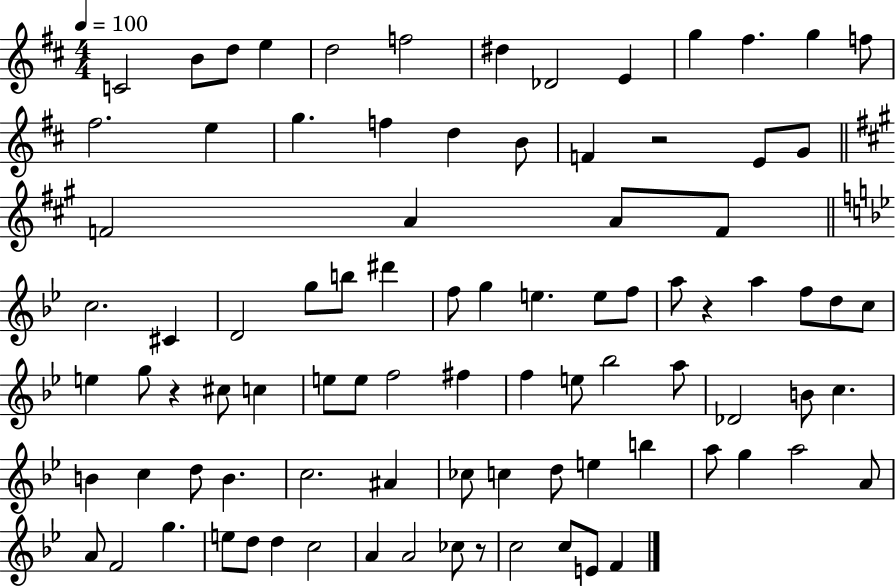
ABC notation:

X:1
T:
M:4/4
L:1/8
Q:1/4=100
K:D
=C4 B d e2 | d4 =f4 | ^d2 _D4 E2 | g2 f3 g2 =f |
f6 e2 | g3 =f2 d2 B | =F2 z4 E G ||
K:A
=F4 A2 A =F ||
K:Gm
c6 ^C2 | D4 g =b ^d'2 | f g2 =e3 =e f | a z2 a2 f d c |
=e2 g z2 ^c =c2 | =e =e f4 ^f2 | f2 =e b4 a | _D4 =B c3 |
=B2 c2 d =B3 | c6 ^A2 | _c =c2 d =e2 =b2 | a g2 a4 A |
A F4 g3 | =e d d2 c4 | A2 A4 _c z | c4 c =E F2 |]